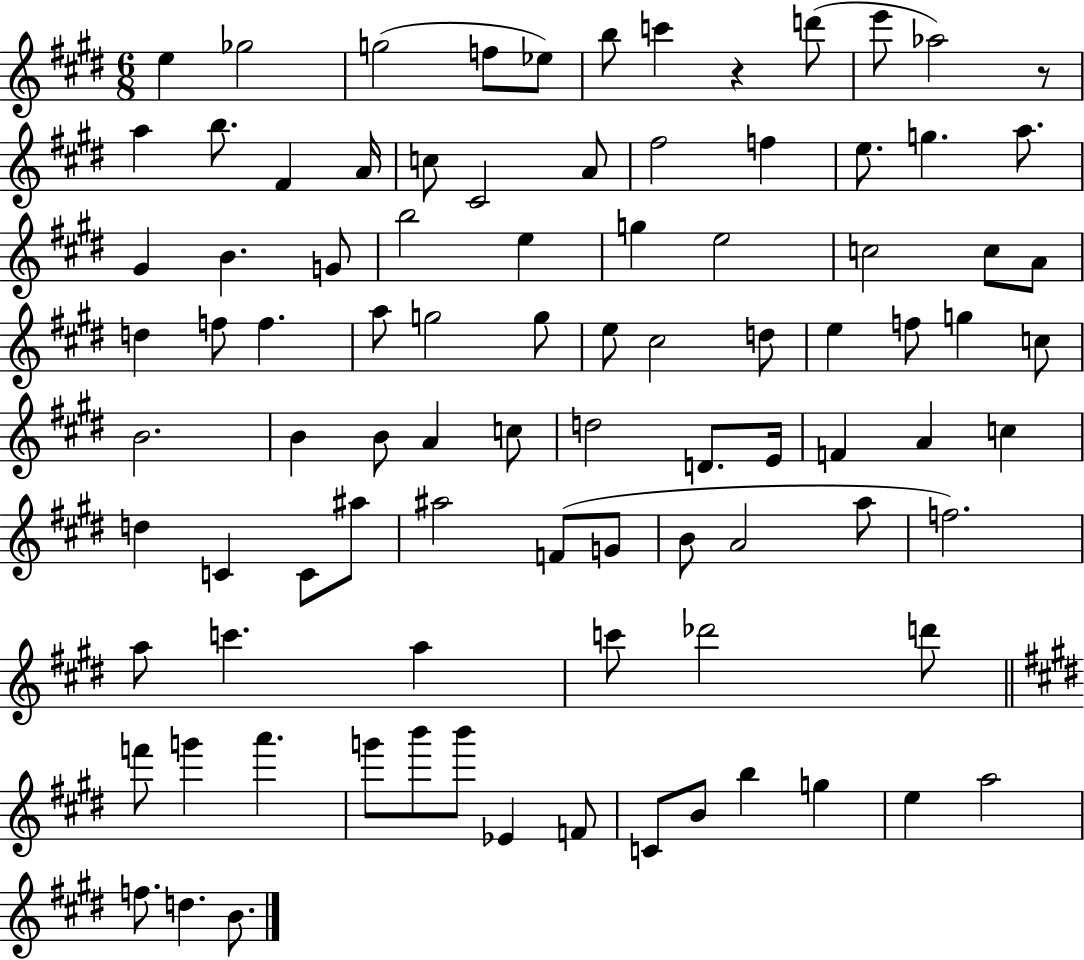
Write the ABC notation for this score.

X:1
T:
M:6/8
L:1/8
K:E
e2 _g4 | (=g4 =f _e) | b =c'2 z2 (=d' | e' _a4) z |
a2 b3/2 F2 A/2 | =c ^C4 A | f4 =f2 | e3/2 =g3 a3/2 |
G2 B3 =G | b4 e2 | =g2 e4 | =c4 =c A |
=d2 =f =f3 | a =g4 =g | e c4 =d | e2 =f =g2 =c |
B6 | B2 B A2 =c | =d4 =D3/2 E/2 | =F2 A2 =c2 |
=d2 =C2 =C ^a | ^a4 (=F =G | B A4 a | =f6) |
a =c'3 a2 | =c' _d'4 =d' ||
K:E
=f' =g'2 a'3 | =g' b' b' _E2 =F | =C B b2 =g2 | e2 a4 |
=f3/2 =d3 B3/2 |]